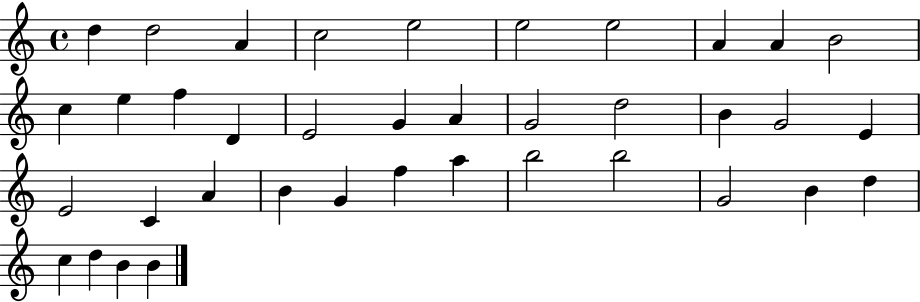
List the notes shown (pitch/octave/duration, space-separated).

D5/q D5/h A4/q C5/h E5/h E5/h E5/h A4/q A4/q B4/h C5/q E5/q F5/q D4/q E4/h G4/q A4/q G4/h D5/h B4/q G4/h E4/q E4/h C4/q A4/q B4/q G4/q F5/q A5/q B5/h B5/h G4/h B4/q D5/q C5/q D5/q B4/q B4/q